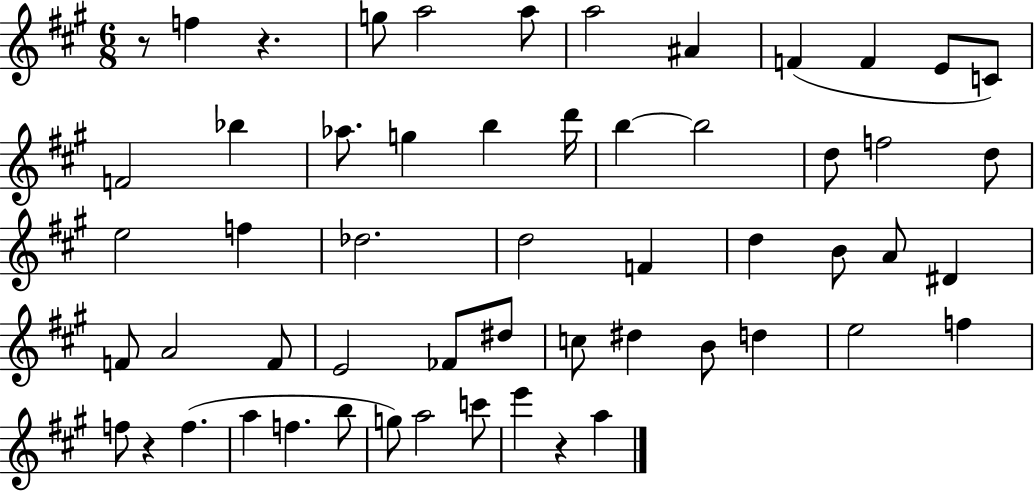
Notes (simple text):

R/e F5/q R/q. G5/e A5/h A5/e A5/h A#4/q F4/q F4/q E4/e C4/e F4/h Bb5/q Ab5/e. G5/q B5/q D6/s B5/q B5/h D5/e F5/h D5/e E5/h F5/q Db5/h. D5/h F4/q D5/q B4/e A4/e D#4/q F4/e A4/h F4/e E4/h Fb4/e D#5/e C5/e D#5/q B4/e D5/q E5/h F5/q F5/e R/q F5/q. A5/q F5/q. B5/e G5/e A5/h C6/e E6/q R/q A5/q